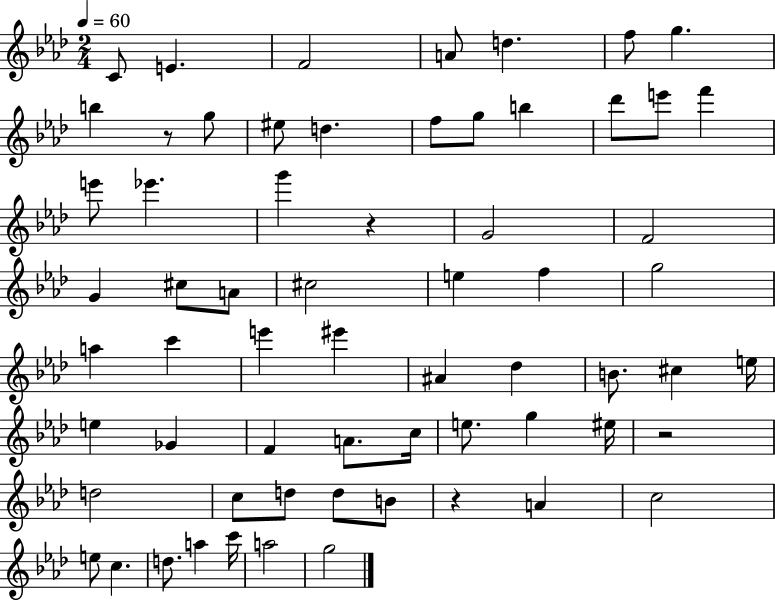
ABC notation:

X:1
T:
M:2/4
L:1/8
Q:1/4=60
K:Ab
C =E3 | F4 | =A =d3 | f g3 |
=b2 z g | ^e =d3 | f g =b2 | d' =e' f'2 |
=e' _e'3 | g'2 z2 | G4 | F4 |
G2 ^c =A | ^c4 | =e2 f2 | g4 |
=a2 c'2 | =e'2 ^e'2 | ^A2 d2 | =B3/2 ^c2 =e/2 |
=e2 _G2 | F2 =A3/2 c/2 | =e3/2 g2 ^e/2 | z4 |
=d4 | c =d =d =B | z2 =A2 | c4 |
=e c3 | =d3/2 =a2 c'/2 | =a4 | g4 |]